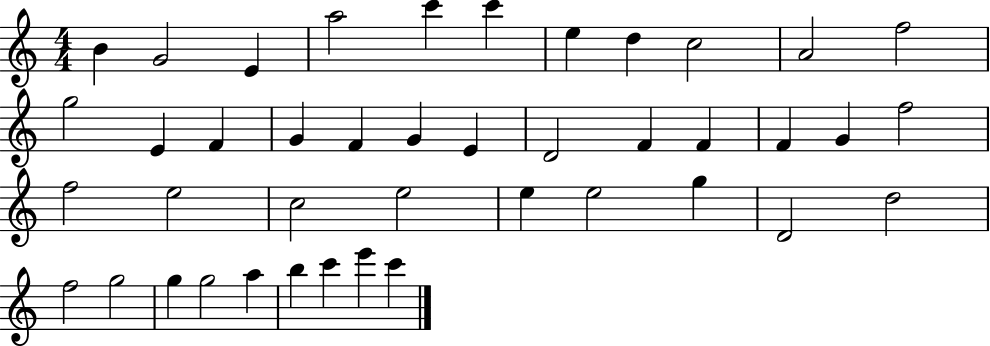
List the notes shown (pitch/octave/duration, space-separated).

B4/q G4/h E4/q A5/h C6/q C6/q E5/q D5/q C5/h A4/h F5/h G5/h E4/q F4/q G4/q F4/q G4/q E4/q D4/h F4/q F4/q F4/q G4/q F5/h F5/h E5/h C5/h E5/h E5/q E5/h G5/q D4/h D5/h F5/h G5/h G5/q G5/h A5/q B5/q C6/q E6/q C6/q